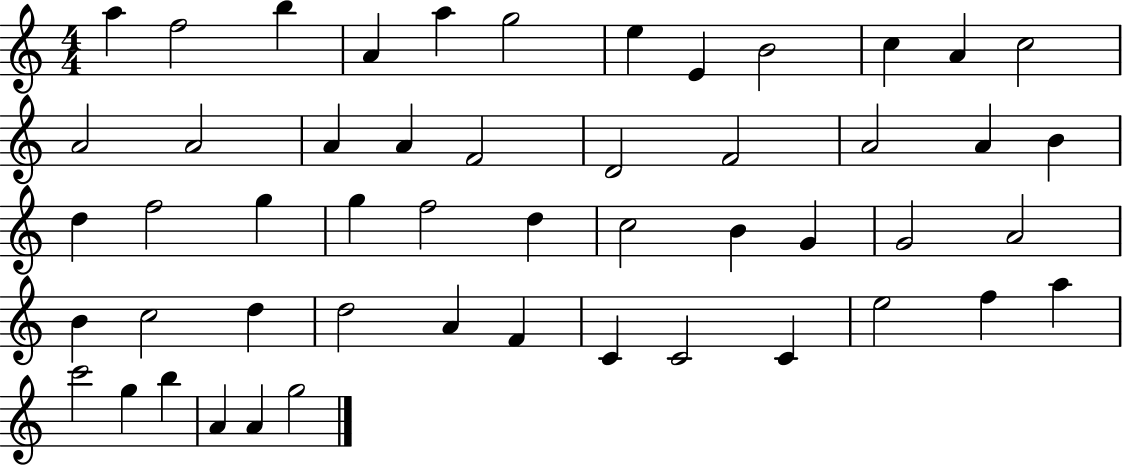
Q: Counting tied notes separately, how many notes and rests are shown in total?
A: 51